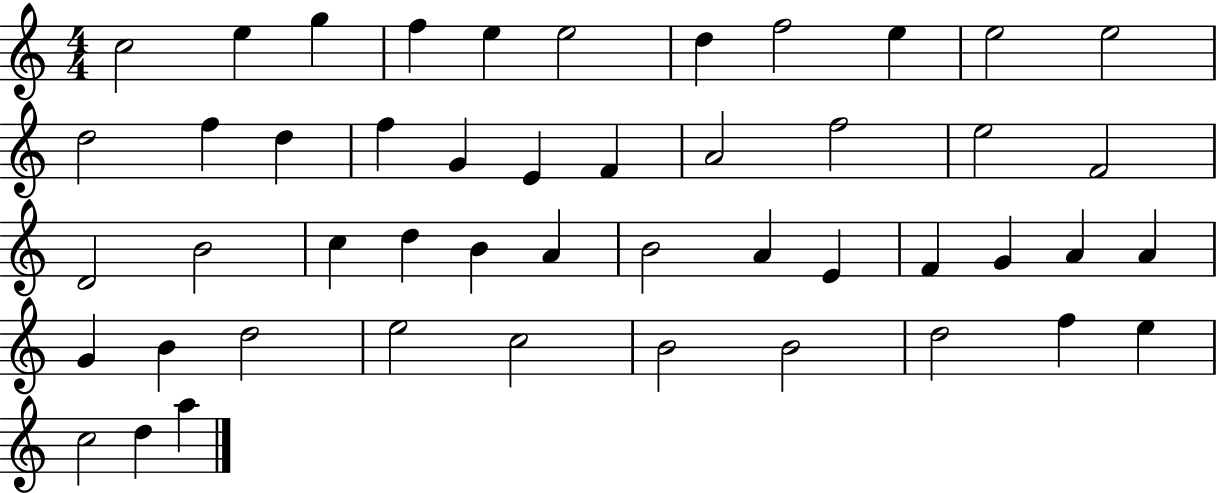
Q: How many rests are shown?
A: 0